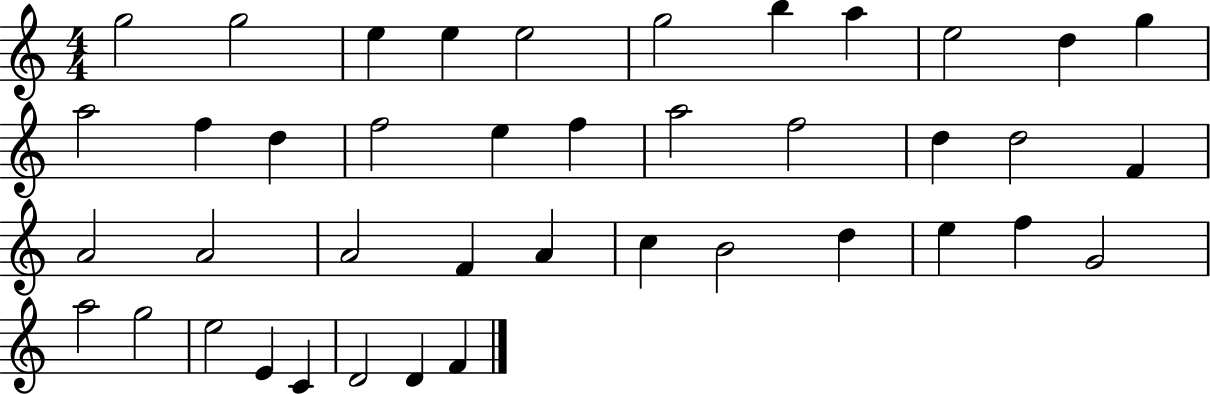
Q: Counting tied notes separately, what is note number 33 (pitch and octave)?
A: G4